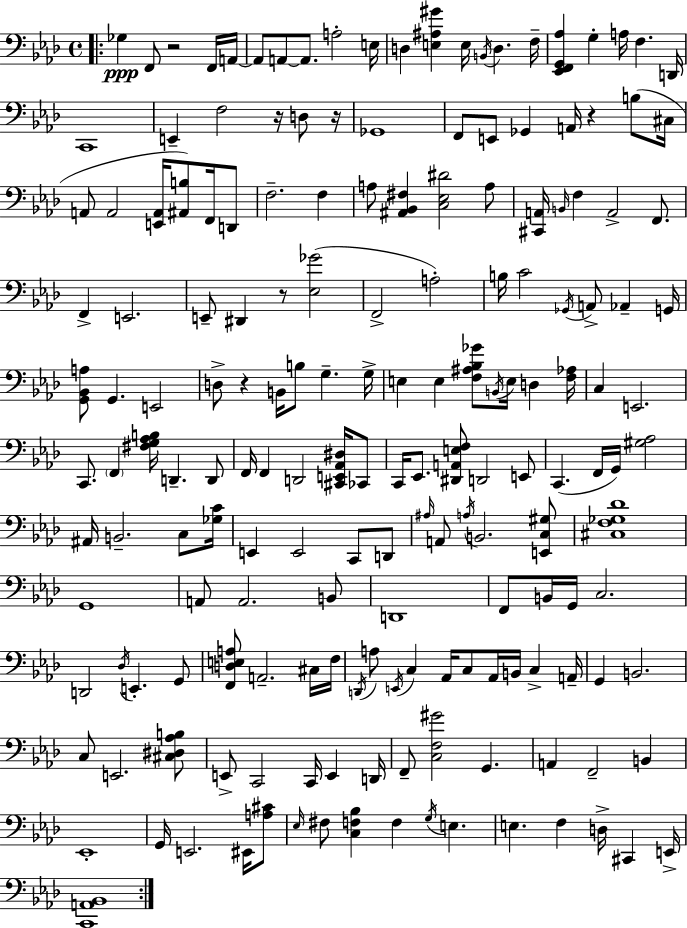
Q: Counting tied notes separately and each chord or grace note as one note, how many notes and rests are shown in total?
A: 177